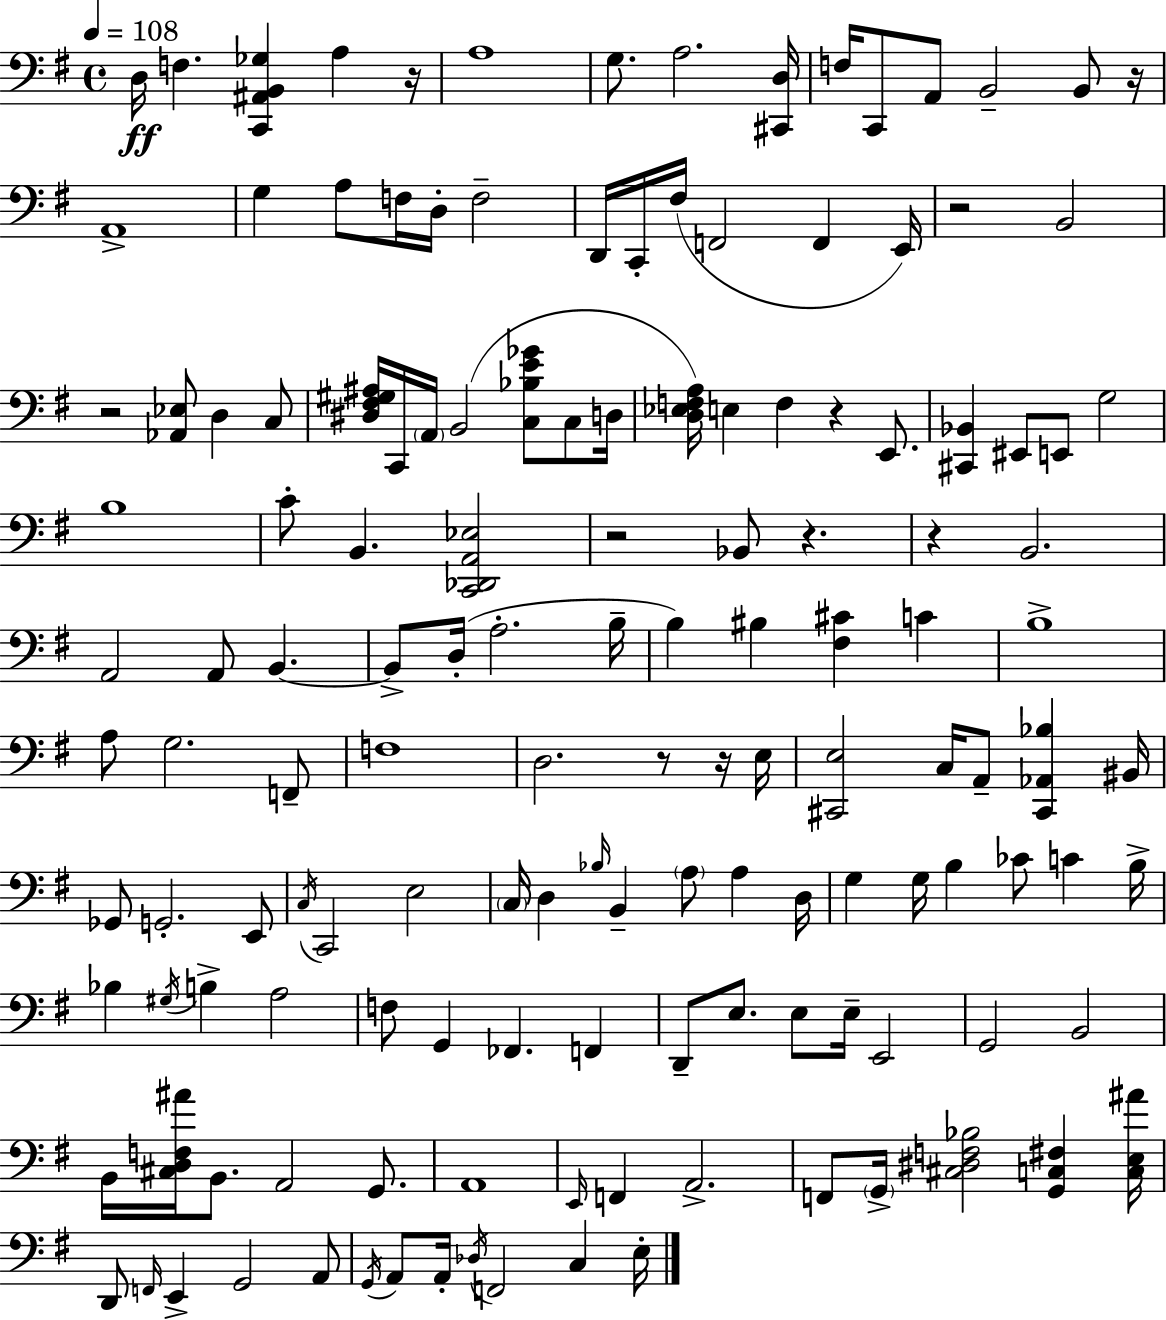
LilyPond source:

{
  \clef bass
  \time 4/4
  \defaultTimeSignature
  \key g \major
  \tempo 4 = 108
  d16\ff f4. <c, ais, b, ges>4 a4 r16 | a1 | g8. a2. <cis, d>16 | f16 c,8 a,8 b,2-- b,8 r16 | \break a,1-> | g4 a8 f16 d16-. f2-- | d,16 c,16-. fis16( f,2 f,4 e,16) | r2 b,2 | \break r2 <aes, ees>8 d4 c8 | <dis fis gis ais>16 c,16 \parenthesize a,16 b,2( <c bes e' ges'>8 c8 d16 | <d ees f a>16) e4 f4 r4 e,8. | <cis, bes,>4 eis,8 e,8 g2 | \break b1 | c'8-. b,4. <c, des, a, ees>2 | r2 bes,8 r4. | r4 b,2. | \break a,2 a,8 b,4.~ | b,8-> d16-.( a2.-. b16-- | b4) bis4 <fis cis'>4 c'4 | b1-> | \break a8 g2. f,8-- | f1 | d2. r8 r16 e16 | <cis, e>2 c16 a,8-- <cis, aes, bes>4 bis,16 | \break ges,8 g,2.-. e,8 | \acciaccatura { c16 } c,2 e2 | \parenthesize c16 d4 \grace { bes16 } b,4-- \parenthesize a8 a4 d16 | g4 g16 b4 ces'8 c'4 b16-> | \break bes4 \acciaccatura { gis16 } b4-> a2 | f8 g,4 fes,4. f,4 | d,8-- e8. e8 e16-- e,2 | g,2 b,2 | \break b,16 <cis d f ais'>16 b,8. a,2 g,8. | a,1 | \grace { e,16 } f,4 a,2.-> | f,8 \parenthesize g,16-> <cis dis f bes>2 <g, c fis>4 <c e ais'>16 | \break d,8 \grace { f,16 } e,4-> g,2 a,8 | \acciaccatura { g,16 } a,8 a,16-. \acciaccatura { des16 } f,2 c4 e16-. | \bar "|."
}